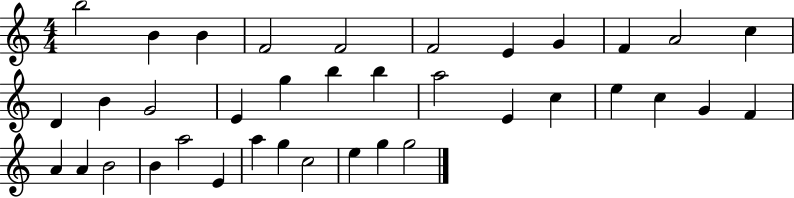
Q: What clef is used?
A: treble